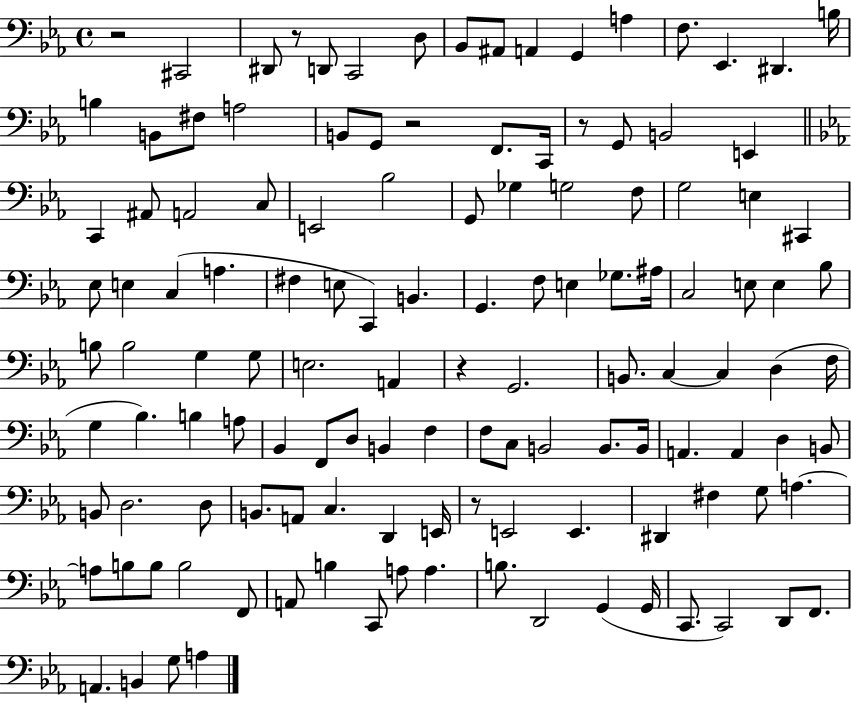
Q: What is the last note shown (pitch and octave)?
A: A3